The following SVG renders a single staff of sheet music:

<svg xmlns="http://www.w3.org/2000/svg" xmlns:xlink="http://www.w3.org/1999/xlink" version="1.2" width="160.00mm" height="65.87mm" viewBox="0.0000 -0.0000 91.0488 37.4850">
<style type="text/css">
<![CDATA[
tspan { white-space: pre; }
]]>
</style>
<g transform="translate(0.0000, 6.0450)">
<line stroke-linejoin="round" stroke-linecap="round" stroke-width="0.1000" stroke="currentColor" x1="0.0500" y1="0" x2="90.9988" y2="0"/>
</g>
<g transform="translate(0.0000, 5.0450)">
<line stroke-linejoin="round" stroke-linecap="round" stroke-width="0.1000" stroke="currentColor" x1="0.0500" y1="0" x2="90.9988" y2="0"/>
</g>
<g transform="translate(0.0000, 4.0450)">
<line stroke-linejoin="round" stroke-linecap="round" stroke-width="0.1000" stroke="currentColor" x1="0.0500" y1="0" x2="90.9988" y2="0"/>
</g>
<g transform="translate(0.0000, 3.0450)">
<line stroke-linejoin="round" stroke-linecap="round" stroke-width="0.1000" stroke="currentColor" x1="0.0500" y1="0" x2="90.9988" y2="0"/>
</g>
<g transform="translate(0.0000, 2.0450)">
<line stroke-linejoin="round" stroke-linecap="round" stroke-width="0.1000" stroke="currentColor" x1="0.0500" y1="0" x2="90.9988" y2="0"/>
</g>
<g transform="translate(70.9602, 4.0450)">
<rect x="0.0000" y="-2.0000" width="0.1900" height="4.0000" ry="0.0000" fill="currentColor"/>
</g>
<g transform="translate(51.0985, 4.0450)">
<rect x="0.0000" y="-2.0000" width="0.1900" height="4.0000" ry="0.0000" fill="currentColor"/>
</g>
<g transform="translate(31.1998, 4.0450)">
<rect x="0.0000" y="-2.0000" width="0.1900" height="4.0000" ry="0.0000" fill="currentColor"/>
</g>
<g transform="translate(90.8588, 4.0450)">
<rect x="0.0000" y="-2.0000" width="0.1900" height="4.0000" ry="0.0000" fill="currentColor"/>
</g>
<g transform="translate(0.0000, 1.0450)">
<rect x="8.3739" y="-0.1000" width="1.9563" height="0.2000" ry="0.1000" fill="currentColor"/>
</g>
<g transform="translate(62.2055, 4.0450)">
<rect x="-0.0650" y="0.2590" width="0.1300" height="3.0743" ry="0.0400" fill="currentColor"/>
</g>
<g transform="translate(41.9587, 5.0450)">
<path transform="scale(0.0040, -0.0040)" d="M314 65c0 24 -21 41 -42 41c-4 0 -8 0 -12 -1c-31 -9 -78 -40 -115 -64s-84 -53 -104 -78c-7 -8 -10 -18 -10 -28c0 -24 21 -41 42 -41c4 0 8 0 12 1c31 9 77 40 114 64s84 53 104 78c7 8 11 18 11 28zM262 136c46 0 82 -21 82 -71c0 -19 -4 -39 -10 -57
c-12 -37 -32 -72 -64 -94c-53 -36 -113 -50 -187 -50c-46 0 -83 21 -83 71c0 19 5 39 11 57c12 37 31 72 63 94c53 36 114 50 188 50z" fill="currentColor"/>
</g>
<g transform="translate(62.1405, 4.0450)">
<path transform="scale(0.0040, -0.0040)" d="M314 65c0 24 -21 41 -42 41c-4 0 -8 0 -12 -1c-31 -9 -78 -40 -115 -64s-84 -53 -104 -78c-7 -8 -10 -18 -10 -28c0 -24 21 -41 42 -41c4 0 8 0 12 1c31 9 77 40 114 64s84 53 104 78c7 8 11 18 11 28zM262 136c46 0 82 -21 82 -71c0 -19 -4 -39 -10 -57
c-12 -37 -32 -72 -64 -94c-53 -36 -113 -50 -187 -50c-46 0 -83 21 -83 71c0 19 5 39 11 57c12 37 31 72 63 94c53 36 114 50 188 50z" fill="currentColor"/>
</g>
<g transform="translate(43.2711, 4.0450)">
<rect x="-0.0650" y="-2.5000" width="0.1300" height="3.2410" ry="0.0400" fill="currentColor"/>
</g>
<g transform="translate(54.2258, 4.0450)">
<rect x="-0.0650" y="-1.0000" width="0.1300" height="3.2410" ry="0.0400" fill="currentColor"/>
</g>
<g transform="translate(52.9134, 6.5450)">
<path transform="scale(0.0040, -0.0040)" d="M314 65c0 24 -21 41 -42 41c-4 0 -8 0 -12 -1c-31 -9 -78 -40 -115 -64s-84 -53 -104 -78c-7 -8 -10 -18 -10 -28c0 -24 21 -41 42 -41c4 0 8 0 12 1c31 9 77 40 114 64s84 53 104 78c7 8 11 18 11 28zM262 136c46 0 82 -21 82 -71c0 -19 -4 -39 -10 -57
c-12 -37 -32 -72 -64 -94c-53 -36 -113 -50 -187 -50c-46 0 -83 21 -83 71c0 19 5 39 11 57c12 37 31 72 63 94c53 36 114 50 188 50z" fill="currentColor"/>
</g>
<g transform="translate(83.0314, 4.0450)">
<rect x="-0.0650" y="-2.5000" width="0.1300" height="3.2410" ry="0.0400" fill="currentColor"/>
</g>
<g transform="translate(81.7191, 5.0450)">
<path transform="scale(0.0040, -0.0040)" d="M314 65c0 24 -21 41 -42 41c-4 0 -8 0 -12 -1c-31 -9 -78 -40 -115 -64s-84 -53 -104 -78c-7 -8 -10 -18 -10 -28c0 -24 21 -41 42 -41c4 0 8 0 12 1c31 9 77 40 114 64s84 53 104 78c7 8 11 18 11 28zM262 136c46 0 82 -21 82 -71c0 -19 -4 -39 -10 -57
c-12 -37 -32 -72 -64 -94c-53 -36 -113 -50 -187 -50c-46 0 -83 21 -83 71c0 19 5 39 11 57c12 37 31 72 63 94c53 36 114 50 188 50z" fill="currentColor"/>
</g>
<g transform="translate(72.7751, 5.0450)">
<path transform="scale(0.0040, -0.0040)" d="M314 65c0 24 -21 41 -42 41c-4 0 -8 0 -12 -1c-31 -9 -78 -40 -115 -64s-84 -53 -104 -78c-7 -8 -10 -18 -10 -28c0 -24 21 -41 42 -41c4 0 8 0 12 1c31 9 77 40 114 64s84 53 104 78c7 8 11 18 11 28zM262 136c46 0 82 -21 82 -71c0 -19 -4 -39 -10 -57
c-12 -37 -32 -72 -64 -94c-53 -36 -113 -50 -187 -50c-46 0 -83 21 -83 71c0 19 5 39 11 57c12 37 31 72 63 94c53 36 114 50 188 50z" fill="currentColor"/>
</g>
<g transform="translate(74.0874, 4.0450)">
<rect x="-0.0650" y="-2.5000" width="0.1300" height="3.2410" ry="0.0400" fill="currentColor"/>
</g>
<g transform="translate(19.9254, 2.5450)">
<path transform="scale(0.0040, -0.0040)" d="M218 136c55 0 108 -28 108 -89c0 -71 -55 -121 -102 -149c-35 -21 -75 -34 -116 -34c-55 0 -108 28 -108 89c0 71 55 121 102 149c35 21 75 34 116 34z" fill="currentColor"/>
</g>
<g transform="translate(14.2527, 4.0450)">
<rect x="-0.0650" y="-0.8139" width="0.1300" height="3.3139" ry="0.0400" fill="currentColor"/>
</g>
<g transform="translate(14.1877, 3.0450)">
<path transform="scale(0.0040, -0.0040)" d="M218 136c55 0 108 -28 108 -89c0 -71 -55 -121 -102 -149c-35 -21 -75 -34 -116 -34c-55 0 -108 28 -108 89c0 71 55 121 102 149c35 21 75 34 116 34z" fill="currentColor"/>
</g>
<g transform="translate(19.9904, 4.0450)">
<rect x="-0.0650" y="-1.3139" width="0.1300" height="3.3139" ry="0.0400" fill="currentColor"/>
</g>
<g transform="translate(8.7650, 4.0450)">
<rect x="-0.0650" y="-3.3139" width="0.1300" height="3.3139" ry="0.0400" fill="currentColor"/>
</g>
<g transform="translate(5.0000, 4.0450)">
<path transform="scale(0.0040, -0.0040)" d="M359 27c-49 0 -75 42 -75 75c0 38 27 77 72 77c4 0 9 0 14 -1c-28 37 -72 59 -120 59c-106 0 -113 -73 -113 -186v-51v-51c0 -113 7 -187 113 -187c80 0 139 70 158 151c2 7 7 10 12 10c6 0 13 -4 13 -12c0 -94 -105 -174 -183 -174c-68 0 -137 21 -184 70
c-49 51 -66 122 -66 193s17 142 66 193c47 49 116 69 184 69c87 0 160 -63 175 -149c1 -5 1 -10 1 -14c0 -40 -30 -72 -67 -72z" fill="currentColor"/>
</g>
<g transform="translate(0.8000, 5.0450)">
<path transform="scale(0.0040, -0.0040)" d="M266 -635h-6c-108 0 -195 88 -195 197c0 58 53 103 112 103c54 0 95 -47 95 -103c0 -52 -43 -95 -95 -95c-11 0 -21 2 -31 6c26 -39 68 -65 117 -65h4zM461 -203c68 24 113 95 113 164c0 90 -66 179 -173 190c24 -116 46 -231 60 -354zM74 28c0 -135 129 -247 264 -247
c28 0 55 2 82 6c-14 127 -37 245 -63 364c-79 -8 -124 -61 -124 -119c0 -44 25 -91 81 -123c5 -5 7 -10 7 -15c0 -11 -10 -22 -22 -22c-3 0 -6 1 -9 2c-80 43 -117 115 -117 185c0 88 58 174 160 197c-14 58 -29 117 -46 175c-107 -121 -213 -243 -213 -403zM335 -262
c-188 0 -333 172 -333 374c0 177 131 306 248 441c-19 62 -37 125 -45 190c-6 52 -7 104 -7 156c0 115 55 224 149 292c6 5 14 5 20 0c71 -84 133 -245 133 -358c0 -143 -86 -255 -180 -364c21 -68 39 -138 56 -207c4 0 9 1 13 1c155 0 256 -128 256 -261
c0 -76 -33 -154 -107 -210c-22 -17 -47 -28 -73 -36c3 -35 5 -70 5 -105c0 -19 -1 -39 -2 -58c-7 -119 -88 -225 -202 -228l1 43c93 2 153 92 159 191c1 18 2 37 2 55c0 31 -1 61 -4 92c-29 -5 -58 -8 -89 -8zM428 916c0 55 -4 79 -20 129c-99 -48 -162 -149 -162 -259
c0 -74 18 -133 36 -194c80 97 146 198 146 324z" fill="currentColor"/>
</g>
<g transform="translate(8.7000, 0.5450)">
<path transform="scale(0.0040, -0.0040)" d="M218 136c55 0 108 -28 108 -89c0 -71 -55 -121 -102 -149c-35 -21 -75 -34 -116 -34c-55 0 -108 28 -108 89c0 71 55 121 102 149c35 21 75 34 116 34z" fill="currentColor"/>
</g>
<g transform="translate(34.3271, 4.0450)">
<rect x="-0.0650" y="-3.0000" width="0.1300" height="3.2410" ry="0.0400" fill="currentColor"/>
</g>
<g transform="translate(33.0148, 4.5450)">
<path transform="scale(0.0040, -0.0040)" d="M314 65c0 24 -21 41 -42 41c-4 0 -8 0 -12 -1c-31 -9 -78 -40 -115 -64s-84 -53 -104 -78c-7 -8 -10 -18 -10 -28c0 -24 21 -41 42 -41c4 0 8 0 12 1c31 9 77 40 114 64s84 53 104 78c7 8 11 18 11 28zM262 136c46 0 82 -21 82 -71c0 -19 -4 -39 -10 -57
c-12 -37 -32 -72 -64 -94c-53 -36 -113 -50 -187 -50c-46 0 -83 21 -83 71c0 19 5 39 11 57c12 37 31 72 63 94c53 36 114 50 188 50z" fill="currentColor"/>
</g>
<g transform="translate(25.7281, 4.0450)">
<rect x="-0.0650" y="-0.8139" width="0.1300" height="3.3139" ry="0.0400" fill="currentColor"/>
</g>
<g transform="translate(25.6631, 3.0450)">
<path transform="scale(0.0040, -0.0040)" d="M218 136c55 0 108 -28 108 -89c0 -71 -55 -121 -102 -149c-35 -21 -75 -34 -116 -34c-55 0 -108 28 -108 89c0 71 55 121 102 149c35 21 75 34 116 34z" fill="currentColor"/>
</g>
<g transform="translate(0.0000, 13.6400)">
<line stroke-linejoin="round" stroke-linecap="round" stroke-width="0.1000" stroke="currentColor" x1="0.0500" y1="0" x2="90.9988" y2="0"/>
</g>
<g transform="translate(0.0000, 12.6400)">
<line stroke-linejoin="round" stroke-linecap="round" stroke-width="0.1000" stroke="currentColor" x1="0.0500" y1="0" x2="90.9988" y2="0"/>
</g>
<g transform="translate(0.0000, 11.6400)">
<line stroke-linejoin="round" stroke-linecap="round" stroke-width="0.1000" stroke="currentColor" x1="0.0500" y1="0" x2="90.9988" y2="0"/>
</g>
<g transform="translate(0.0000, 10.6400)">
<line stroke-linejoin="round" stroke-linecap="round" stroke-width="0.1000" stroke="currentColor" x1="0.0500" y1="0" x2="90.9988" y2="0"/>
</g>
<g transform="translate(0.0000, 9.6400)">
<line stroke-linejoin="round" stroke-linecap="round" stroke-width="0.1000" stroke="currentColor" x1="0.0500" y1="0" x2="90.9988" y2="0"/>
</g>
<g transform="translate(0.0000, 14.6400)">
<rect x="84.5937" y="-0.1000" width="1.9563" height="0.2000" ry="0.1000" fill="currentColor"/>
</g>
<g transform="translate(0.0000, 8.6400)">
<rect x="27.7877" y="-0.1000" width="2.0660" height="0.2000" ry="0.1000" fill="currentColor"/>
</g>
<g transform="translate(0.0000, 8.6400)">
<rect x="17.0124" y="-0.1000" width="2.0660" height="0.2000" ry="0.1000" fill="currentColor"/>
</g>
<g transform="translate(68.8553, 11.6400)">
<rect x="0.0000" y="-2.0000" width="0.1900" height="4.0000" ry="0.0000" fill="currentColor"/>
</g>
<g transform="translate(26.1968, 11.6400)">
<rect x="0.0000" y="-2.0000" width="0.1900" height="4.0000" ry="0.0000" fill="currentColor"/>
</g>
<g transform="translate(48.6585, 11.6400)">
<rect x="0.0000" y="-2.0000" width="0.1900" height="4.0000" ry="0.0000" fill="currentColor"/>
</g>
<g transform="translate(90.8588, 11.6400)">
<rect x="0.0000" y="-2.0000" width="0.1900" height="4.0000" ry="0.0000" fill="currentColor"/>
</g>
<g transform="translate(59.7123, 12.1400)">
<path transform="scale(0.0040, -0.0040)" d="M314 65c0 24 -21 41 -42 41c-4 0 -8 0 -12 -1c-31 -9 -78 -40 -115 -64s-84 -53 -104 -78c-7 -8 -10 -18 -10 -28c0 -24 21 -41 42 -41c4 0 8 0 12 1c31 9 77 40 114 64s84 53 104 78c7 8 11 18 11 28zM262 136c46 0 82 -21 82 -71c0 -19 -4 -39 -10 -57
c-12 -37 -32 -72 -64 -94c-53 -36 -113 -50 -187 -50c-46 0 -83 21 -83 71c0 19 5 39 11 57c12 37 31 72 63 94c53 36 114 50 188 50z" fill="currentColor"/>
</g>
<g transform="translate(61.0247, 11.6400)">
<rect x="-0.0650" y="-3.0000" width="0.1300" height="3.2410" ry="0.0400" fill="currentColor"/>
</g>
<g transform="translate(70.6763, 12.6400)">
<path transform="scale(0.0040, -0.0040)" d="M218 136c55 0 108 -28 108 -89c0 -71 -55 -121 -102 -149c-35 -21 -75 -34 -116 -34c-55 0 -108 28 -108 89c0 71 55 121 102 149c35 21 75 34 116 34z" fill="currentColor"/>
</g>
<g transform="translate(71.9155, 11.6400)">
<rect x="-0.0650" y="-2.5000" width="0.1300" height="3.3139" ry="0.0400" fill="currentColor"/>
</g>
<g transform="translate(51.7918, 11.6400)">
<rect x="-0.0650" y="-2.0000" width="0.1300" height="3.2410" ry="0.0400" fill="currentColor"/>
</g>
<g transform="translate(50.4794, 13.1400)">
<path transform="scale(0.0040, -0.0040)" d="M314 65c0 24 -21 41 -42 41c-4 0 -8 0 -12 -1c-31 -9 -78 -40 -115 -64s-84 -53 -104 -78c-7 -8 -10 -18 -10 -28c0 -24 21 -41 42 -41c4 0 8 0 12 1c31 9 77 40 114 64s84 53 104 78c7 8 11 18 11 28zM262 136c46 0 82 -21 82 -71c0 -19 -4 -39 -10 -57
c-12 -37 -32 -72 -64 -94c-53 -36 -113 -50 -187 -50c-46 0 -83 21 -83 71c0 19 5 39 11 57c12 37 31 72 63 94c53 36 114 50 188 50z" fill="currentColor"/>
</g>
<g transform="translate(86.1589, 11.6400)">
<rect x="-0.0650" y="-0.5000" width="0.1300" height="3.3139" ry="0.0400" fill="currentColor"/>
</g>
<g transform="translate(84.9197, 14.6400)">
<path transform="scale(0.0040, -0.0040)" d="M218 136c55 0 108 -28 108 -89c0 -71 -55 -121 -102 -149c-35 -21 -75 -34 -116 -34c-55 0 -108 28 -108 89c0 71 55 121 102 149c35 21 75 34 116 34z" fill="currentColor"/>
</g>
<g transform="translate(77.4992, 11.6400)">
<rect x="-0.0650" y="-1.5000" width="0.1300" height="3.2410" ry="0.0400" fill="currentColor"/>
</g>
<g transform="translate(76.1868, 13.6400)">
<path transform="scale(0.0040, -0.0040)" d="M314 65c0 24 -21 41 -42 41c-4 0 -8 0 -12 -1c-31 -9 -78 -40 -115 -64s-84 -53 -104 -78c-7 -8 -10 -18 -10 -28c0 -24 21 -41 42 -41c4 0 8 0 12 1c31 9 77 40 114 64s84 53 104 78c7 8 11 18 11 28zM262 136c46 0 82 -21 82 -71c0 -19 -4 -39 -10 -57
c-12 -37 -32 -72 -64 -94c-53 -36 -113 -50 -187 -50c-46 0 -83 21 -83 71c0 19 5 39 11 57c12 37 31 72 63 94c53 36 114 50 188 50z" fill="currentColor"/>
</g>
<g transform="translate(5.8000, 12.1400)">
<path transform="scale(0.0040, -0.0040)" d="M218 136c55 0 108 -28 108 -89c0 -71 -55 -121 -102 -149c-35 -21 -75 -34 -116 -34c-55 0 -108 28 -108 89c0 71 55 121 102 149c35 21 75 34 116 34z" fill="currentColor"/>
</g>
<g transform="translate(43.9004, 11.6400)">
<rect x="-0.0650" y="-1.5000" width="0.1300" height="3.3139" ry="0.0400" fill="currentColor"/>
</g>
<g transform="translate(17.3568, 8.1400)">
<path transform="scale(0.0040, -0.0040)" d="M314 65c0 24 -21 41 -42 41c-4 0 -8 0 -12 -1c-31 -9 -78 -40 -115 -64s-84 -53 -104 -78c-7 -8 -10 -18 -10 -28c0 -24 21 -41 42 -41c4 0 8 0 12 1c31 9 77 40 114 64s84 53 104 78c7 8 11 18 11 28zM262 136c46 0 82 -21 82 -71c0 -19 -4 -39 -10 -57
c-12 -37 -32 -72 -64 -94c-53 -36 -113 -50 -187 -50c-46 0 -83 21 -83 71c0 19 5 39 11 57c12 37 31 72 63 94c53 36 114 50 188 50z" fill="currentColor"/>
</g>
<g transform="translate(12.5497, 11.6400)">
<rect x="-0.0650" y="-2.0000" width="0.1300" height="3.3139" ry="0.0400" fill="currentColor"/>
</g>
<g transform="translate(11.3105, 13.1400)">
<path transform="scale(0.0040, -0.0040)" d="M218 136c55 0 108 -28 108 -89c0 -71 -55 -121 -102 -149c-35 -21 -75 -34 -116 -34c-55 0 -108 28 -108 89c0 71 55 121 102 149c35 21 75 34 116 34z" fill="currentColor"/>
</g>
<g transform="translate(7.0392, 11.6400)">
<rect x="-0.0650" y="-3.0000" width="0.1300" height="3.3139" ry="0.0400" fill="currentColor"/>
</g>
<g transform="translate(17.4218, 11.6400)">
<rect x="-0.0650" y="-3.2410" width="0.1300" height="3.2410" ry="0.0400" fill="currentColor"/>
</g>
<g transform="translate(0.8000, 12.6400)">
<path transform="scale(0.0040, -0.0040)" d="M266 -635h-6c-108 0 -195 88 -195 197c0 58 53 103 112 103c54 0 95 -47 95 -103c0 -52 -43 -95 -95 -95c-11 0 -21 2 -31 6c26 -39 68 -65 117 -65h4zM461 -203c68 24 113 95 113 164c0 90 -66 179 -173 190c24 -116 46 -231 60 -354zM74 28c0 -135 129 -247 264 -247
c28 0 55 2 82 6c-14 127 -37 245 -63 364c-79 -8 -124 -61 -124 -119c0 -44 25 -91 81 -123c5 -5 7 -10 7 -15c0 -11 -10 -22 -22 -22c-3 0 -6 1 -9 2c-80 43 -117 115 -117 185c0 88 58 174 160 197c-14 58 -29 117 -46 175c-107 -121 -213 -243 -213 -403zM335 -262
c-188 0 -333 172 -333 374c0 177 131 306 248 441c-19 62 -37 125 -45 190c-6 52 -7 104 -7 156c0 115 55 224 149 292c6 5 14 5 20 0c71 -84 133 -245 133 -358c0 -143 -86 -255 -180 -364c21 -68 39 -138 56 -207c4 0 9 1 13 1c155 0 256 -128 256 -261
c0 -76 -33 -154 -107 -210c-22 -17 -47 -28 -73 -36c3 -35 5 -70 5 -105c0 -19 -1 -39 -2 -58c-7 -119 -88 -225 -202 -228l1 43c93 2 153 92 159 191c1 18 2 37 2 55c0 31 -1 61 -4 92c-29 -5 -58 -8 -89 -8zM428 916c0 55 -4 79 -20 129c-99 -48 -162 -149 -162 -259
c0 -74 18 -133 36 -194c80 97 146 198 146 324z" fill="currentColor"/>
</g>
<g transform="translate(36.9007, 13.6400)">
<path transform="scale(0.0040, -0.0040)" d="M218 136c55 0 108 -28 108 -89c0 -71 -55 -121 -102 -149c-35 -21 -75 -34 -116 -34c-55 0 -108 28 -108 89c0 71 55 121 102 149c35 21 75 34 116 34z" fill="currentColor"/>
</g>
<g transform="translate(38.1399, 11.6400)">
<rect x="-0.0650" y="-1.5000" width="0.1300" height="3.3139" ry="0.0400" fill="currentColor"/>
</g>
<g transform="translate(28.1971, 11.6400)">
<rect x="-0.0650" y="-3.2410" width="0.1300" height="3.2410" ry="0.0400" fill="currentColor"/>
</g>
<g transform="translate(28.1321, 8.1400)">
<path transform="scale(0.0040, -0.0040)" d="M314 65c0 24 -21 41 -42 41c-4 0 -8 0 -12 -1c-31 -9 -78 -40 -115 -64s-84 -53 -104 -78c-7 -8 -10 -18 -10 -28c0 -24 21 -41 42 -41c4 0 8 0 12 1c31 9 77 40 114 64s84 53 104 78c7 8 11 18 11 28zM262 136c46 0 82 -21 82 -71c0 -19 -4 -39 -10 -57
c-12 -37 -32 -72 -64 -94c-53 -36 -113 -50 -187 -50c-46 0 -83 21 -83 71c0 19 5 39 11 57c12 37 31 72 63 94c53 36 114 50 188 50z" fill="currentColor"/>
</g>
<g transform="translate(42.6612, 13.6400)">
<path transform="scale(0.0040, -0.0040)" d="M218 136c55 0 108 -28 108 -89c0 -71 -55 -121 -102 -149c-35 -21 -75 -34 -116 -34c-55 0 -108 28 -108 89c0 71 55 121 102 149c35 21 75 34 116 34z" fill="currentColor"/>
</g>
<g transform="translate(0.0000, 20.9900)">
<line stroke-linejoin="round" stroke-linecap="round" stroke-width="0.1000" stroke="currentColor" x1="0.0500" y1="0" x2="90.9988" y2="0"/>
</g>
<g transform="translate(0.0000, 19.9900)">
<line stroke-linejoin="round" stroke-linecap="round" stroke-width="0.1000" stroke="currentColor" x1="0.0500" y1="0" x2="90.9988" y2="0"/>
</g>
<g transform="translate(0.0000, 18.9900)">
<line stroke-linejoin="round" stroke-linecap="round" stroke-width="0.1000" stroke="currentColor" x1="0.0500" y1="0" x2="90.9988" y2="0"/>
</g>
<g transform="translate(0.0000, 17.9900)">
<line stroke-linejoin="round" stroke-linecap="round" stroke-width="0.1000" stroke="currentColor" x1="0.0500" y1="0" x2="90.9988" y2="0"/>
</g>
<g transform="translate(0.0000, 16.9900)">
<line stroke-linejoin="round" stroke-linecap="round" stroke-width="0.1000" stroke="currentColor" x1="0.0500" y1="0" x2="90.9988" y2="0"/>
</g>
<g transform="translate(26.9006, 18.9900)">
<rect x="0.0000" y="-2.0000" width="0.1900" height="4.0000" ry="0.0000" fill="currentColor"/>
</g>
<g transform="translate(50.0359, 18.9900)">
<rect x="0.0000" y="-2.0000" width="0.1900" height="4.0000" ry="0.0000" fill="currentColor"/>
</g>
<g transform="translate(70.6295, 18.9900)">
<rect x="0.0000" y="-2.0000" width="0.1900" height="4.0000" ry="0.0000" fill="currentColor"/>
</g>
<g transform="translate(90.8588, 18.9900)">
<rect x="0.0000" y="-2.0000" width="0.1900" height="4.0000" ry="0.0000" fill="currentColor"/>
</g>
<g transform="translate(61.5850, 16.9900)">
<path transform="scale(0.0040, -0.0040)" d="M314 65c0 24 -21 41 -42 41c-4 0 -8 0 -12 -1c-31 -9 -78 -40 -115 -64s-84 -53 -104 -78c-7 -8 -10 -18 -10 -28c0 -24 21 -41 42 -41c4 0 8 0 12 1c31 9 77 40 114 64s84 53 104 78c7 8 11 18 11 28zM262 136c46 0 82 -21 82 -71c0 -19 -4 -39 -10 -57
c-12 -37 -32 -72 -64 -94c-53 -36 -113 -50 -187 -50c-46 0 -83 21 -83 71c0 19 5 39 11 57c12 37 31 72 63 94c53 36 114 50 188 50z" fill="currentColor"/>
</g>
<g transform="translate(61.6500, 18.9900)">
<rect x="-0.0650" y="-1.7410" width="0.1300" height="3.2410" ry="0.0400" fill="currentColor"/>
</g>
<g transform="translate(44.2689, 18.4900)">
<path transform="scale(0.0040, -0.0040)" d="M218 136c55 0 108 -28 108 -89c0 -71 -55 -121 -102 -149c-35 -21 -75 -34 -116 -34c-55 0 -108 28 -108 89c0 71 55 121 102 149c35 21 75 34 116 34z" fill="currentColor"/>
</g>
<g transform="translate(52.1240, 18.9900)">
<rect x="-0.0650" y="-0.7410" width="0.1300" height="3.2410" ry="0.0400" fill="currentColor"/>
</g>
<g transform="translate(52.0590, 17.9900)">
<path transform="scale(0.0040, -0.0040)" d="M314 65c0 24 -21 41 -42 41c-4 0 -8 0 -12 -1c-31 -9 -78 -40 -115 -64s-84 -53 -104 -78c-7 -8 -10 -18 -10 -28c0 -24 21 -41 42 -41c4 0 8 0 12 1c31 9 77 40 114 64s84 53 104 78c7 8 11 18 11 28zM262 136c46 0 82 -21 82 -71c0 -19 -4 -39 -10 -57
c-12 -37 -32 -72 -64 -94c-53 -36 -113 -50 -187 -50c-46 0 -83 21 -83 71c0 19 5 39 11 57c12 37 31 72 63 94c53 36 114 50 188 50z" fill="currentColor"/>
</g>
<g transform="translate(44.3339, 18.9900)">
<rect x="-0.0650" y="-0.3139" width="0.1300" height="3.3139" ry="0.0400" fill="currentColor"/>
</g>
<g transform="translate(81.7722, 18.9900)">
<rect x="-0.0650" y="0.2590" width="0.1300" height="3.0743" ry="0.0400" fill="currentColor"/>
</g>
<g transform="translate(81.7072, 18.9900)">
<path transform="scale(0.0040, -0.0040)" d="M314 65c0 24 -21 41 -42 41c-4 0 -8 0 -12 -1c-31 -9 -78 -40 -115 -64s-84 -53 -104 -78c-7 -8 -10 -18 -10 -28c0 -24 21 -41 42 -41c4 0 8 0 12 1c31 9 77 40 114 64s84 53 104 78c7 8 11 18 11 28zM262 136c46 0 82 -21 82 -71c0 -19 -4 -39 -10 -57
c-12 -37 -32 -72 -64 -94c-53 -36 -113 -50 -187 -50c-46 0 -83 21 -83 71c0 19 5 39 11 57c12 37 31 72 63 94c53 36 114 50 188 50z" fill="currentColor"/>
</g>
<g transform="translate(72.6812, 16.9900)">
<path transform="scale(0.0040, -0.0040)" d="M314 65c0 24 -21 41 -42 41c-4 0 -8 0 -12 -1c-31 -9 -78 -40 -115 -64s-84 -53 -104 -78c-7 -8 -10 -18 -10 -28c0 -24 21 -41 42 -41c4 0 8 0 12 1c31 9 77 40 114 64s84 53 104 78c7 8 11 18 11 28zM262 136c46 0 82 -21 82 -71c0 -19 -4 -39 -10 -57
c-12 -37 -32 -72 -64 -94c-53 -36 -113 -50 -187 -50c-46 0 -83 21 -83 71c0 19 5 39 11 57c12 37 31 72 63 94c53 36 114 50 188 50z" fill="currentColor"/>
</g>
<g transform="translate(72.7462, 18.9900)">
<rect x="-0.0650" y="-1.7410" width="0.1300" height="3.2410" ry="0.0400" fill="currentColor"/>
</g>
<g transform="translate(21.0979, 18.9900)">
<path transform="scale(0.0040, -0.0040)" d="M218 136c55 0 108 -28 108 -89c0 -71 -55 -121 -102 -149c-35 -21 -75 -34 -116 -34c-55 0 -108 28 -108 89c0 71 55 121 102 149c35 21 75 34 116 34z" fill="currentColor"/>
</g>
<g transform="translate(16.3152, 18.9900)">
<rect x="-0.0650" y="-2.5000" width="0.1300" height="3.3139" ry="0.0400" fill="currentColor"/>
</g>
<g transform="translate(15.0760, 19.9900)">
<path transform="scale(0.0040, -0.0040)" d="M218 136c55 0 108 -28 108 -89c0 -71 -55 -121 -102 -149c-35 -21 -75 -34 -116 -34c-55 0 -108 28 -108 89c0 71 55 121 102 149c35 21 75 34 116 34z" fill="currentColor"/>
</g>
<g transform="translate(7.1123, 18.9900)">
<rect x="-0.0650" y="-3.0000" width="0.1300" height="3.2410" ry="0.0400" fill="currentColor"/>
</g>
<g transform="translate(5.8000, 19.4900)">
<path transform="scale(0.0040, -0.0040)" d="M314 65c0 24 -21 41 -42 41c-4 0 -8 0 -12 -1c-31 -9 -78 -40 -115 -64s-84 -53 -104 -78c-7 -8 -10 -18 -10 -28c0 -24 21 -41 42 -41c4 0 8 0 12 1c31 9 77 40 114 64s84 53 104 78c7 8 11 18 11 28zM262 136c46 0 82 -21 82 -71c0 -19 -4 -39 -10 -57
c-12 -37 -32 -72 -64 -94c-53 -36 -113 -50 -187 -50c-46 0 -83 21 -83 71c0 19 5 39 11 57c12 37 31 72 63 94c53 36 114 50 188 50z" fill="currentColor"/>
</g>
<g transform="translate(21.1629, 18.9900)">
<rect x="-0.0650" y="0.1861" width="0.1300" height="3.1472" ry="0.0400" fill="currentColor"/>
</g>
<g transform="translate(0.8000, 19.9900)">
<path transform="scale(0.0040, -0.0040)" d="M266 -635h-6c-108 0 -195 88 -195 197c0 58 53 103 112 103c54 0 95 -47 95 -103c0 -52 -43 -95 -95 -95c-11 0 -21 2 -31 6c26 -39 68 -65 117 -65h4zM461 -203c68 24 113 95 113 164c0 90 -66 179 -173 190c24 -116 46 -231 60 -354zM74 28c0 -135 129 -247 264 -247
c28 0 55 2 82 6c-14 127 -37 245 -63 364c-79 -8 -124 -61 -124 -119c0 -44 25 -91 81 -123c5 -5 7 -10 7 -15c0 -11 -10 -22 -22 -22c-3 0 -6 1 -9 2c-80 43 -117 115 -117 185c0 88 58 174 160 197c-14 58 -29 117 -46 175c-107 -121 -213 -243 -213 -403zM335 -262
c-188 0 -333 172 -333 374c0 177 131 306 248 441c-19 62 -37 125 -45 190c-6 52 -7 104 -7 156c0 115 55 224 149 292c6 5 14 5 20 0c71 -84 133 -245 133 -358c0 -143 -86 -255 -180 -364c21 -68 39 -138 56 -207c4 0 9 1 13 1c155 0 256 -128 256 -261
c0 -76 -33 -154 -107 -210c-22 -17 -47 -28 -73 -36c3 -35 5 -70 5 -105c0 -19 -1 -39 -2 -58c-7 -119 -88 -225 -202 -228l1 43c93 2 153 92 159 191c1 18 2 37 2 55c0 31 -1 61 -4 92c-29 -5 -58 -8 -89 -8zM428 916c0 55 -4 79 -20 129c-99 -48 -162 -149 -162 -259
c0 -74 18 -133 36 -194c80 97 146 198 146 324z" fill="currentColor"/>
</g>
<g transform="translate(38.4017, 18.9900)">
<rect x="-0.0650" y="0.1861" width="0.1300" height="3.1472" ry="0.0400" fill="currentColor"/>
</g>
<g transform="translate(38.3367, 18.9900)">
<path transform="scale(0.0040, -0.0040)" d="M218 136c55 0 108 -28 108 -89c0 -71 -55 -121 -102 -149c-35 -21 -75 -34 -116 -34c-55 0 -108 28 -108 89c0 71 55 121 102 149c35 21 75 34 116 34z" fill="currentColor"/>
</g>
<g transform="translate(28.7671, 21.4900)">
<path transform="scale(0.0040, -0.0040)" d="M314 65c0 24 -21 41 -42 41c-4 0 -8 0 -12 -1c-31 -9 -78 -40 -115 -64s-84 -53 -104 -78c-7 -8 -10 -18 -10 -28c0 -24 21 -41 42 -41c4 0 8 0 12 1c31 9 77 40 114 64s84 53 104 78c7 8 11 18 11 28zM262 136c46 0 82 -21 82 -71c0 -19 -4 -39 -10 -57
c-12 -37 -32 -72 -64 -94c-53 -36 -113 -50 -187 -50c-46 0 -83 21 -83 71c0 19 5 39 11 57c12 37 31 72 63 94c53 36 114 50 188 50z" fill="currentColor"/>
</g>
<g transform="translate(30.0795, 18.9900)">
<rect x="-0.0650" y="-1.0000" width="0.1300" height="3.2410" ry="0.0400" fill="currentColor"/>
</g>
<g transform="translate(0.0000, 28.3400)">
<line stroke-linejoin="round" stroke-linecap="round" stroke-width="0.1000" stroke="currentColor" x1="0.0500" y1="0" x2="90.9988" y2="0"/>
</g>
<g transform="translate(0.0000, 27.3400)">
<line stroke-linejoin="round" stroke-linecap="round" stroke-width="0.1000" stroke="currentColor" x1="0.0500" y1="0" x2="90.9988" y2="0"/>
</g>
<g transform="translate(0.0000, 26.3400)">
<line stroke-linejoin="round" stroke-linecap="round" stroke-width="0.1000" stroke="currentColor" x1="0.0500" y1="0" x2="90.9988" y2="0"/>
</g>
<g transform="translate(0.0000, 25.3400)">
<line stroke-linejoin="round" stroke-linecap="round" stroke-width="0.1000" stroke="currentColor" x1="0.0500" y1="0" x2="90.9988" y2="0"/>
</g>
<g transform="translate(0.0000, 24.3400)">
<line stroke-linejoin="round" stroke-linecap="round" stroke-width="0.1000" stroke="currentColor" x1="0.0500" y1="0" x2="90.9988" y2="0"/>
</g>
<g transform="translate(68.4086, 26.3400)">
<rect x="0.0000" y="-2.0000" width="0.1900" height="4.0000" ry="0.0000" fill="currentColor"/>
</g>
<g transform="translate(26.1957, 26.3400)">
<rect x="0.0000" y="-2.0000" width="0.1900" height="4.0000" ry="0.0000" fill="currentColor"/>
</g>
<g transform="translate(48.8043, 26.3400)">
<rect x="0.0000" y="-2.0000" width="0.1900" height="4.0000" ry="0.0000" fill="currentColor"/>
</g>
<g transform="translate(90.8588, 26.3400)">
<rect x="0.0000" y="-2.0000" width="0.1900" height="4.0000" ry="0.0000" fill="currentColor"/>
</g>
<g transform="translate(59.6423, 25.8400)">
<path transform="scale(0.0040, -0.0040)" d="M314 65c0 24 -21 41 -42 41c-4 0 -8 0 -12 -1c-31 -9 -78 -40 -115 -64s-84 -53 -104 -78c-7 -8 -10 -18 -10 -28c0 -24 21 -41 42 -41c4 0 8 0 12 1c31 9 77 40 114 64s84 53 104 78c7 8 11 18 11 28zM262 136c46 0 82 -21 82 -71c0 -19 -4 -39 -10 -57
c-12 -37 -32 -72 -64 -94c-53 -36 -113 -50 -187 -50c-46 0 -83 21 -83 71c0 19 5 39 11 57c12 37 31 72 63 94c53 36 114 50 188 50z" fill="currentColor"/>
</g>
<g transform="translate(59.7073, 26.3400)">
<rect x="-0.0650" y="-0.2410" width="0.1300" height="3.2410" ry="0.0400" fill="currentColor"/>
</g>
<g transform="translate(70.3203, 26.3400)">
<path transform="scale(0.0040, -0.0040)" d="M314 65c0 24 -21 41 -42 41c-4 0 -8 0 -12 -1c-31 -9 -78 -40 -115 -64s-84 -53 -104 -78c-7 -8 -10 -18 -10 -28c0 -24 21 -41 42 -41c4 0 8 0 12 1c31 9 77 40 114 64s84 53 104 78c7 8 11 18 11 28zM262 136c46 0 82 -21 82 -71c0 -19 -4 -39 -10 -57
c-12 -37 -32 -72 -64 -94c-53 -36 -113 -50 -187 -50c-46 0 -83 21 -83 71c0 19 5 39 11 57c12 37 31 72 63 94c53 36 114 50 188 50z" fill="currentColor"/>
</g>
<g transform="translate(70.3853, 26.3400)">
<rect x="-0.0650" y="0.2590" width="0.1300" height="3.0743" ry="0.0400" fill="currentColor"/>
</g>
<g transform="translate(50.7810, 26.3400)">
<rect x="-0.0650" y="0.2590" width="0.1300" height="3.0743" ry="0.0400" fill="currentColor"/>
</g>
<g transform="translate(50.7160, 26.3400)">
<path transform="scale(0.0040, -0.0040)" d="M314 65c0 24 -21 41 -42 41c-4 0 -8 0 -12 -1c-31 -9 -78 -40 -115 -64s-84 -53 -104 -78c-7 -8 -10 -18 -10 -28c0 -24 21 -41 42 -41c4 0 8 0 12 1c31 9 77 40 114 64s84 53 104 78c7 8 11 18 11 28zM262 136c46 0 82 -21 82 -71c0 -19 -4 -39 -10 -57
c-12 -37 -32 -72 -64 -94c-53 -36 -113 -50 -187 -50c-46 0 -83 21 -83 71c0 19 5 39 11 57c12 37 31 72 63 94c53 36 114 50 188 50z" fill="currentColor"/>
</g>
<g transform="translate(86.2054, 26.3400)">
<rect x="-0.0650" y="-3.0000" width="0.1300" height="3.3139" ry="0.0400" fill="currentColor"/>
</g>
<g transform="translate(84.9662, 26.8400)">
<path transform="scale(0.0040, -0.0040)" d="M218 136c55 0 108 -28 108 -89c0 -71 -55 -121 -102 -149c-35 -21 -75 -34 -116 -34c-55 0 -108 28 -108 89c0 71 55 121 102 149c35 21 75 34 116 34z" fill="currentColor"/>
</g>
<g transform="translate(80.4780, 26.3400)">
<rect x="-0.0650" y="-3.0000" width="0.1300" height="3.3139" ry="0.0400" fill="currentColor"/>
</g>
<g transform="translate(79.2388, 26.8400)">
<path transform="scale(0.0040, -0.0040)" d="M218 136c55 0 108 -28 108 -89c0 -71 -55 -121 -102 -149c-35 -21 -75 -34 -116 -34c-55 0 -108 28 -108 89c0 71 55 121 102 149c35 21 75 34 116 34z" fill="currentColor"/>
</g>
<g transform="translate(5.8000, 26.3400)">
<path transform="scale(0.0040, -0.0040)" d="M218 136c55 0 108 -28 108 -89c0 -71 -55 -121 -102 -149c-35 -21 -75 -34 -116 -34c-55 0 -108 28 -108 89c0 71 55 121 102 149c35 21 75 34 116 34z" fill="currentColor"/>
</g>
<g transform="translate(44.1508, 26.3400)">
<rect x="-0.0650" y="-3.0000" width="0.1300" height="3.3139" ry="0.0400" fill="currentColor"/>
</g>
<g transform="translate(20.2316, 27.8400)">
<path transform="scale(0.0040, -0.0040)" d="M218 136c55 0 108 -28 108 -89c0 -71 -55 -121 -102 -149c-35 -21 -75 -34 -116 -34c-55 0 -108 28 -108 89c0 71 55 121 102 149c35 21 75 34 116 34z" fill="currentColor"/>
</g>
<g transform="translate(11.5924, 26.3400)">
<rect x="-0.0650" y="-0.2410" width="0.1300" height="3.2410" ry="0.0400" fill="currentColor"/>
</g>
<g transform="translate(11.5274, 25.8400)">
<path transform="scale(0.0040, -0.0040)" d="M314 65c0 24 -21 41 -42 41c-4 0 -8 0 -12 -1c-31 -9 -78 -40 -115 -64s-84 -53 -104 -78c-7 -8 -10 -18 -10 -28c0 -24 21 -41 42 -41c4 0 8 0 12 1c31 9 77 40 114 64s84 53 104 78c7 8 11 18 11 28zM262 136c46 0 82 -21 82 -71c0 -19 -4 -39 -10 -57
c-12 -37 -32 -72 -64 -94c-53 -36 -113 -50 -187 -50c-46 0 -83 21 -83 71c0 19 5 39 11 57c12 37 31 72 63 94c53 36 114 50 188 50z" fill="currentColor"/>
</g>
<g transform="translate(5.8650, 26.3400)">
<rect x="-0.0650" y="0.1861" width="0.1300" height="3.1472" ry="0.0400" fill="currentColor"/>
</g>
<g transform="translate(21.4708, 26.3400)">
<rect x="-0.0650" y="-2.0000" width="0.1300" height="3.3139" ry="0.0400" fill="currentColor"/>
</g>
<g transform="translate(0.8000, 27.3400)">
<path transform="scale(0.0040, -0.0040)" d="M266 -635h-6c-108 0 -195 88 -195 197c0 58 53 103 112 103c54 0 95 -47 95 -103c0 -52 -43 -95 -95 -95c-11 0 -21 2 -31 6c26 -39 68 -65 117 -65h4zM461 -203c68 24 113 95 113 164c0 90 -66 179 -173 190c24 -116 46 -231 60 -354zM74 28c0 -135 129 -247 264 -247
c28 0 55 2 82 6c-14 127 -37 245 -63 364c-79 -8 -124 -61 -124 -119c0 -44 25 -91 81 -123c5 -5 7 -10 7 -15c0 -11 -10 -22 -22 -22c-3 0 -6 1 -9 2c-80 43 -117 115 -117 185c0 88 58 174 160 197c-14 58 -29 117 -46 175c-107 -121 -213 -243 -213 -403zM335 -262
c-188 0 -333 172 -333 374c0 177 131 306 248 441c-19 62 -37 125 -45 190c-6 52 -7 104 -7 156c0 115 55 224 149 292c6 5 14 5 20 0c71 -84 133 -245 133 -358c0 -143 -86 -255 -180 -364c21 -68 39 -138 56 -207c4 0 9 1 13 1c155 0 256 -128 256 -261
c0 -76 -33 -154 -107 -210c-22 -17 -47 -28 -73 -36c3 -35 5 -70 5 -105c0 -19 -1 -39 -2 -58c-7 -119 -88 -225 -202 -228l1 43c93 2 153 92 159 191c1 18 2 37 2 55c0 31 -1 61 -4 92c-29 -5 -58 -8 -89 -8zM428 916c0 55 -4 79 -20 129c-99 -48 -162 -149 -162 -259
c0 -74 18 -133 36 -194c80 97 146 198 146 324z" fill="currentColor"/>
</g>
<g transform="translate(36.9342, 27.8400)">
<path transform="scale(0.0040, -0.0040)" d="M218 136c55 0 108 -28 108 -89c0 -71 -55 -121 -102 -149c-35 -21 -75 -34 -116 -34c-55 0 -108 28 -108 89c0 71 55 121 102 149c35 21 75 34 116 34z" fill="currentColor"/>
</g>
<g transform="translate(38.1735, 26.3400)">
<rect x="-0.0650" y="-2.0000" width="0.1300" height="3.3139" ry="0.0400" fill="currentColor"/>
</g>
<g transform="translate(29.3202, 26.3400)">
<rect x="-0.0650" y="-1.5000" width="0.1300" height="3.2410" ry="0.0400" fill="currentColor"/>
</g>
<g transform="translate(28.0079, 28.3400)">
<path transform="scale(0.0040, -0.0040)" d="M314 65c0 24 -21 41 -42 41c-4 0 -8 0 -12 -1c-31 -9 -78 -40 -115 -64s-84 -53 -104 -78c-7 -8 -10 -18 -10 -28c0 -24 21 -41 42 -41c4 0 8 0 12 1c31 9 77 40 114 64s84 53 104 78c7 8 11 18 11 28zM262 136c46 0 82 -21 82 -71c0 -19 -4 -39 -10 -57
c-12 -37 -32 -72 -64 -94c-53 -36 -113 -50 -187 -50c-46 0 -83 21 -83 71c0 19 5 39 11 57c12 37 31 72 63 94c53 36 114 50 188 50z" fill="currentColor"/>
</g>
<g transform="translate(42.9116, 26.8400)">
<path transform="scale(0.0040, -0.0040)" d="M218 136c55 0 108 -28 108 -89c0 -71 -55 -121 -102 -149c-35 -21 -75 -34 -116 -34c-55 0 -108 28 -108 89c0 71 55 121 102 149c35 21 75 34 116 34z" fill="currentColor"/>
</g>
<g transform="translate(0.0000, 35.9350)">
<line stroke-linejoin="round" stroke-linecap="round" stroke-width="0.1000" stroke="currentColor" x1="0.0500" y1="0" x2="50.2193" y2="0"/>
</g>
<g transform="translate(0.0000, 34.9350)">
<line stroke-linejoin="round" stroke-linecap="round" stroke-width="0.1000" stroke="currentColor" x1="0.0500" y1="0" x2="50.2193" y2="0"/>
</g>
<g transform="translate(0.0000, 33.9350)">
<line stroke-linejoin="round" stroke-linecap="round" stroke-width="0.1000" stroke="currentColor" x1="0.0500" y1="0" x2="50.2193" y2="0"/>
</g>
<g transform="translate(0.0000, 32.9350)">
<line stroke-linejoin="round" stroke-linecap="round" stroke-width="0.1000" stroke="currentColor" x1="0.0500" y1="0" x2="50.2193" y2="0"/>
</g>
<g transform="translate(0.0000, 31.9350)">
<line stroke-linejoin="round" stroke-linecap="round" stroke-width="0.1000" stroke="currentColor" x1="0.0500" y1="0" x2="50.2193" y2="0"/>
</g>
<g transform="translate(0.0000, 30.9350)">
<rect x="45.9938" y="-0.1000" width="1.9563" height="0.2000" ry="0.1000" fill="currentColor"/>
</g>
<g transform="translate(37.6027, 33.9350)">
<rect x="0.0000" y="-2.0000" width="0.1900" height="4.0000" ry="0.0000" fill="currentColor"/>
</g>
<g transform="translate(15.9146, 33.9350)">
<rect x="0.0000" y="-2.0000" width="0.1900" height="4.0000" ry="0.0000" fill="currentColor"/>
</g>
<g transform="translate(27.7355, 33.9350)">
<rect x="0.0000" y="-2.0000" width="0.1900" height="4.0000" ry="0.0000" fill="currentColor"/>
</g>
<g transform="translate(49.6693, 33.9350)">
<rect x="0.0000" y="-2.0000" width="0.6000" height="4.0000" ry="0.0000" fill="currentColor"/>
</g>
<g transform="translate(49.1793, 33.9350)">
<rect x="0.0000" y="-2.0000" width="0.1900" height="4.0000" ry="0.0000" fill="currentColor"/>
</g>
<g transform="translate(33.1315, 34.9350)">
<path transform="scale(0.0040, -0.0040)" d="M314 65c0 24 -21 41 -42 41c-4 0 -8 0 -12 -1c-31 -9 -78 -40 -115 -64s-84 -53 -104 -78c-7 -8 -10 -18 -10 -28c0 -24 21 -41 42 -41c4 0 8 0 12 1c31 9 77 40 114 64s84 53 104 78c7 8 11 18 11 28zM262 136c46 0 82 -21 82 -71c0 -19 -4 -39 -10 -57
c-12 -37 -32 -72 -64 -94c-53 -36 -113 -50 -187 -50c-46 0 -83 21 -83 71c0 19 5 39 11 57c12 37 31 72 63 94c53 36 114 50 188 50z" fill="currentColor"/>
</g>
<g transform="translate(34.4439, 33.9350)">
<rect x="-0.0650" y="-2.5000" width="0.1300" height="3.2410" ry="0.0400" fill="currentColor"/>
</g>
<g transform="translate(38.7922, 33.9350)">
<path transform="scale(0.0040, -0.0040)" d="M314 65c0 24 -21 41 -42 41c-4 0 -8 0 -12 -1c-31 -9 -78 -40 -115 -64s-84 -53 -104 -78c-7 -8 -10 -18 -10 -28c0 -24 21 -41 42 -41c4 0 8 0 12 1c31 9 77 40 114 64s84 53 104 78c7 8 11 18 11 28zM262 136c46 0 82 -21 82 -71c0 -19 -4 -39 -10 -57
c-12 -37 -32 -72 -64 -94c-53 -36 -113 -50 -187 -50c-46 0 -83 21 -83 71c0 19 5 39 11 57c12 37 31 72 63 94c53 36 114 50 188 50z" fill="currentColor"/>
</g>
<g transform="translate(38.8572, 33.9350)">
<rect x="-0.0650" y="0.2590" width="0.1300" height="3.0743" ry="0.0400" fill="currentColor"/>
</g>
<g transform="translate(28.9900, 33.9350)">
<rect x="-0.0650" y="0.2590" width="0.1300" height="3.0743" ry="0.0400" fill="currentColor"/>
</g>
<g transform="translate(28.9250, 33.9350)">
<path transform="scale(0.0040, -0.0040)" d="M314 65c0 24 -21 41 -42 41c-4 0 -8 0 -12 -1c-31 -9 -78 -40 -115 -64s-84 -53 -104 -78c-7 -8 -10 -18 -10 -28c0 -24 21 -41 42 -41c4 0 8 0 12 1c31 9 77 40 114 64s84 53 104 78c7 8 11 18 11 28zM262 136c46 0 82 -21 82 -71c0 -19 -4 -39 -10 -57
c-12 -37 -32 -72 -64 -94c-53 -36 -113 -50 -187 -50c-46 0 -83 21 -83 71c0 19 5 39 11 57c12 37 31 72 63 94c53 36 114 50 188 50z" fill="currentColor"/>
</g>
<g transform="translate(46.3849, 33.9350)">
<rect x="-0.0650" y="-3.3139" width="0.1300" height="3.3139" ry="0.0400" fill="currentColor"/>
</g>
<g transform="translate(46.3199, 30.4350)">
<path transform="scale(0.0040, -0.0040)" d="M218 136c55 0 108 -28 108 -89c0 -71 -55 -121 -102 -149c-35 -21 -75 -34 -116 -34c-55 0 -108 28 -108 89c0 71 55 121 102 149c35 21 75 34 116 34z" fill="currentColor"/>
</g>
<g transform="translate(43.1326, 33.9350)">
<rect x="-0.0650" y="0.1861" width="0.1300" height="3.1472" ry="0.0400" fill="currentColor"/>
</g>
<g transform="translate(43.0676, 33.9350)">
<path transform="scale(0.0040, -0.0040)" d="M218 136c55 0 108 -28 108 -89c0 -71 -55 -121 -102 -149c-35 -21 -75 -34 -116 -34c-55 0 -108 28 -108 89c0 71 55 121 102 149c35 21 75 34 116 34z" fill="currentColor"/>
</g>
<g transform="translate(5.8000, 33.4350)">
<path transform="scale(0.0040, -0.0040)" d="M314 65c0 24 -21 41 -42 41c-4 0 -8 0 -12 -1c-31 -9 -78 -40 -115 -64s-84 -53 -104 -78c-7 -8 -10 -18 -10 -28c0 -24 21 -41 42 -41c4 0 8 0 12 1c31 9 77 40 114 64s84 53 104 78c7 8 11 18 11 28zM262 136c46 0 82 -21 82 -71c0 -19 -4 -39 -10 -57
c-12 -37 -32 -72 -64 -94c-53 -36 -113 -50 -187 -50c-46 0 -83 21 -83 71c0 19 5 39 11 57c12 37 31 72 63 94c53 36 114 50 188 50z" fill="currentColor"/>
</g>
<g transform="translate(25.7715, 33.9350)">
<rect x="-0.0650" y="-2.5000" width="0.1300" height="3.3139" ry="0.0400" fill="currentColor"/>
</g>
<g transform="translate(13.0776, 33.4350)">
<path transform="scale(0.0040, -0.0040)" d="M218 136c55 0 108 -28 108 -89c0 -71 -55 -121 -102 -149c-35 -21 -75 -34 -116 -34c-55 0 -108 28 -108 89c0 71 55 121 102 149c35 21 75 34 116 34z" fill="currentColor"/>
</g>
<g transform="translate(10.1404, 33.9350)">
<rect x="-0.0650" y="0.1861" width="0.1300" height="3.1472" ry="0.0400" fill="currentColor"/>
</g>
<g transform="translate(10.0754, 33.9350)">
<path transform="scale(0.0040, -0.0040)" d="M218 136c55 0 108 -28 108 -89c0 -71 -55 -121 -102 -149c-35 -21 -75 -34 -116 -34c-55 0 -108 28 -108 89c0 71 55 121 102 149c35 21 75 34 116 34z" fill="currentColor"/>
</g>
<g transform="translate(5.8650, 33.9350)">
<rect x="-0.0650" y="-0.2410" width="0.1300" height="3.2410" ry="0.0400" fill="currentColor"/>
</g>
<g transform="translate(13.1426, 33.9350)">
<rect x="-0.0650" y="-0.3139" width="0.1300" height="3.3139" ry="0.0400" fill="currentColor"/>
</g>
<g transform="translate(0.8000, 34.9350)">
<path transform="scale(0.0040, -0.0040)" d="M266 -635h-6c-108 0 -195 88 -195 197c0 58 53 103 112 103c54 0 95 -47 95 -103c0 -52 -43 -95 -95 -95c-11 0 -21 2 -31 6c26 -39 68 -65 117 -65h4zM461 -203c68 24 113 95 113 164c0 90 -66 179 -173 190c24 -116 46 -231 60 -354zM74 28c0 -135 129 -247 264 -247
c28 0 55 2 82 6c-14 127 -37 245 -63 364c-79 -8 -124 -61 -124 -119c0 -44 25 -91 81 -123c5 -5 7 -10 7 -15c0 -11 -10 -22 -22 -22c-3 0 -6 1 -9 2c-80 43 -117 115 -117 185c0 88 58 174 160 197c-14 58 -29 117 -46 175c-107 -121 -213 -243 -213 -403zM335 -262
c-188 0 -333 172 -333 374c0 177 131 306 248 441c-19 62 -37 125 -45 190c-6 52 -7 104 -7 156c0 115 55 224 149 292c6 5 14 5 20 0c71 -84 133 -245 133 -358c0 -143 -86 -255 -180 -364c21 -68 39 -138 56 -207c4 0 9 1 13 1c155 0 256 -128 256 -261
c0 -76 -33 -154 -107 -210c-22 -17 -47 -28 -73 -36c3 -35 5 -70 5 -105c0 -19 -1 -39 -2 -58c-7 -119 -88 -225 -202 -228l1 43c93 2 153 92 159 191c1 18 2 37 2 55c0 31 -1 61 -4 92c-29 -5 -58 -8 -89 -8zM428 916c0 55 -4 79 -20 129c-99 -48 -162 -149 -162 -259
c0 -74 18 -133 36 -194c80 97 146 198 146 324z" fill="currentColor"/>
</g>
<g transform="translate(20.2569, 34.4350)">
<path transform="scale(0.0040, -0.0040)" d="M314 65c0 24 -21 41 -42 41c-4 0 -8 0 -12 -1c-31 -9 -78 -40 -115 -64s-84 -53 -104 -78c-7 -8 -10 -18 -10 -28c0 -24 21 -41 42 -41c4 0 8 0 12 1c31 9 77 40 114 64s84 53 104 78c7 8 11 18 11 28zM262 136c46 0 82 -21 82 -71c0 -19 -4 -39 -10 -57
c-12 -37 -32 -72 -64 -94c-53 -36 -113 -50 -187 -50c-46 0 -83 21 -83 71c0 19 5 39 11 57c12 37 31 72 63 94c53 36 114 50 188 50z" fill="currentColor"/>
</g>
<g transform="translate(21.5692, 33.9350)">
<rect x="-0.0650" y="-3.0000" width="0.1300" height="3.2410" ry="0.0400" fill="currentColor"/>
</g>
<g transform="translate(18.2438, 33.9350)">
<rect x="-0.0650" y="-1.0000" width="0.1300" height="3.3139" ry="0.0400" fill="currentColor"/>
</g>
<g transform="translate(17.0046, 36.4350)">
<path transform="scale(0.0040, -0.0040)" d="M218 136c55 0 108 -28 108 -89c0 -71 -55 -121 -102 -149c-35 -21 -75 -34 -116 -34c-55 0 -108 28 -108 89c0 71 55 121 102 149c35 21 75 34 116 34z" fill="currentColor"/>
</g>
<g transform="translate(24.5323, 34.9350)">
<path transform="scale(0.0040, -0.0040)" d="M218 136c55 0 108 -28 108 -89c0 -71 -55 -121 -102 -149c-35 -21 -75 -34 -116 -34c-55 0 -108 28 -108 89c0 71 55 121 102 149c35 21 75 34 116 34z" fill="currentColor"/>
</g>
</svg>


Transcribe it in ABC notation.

X:1
T:
M:C
L:1/8
K:C
b2 d2 e2 d2 | A4 G4 | D4 B4 | G4 G4 |
A2 F2 b4 | b4 E2 E2 | F4 A4 | G2 E4 C2 |
A4 G2 B2 | D4 B2 c2 | d4 f4 | f4 B4 |
B2 c4 F2 | E4 F2 A2 | B4 c4 | B4 A2 A2 |
c4 B2 c2 | D2 A4 G2 | B4 G4 | B4 B2 b2 |]